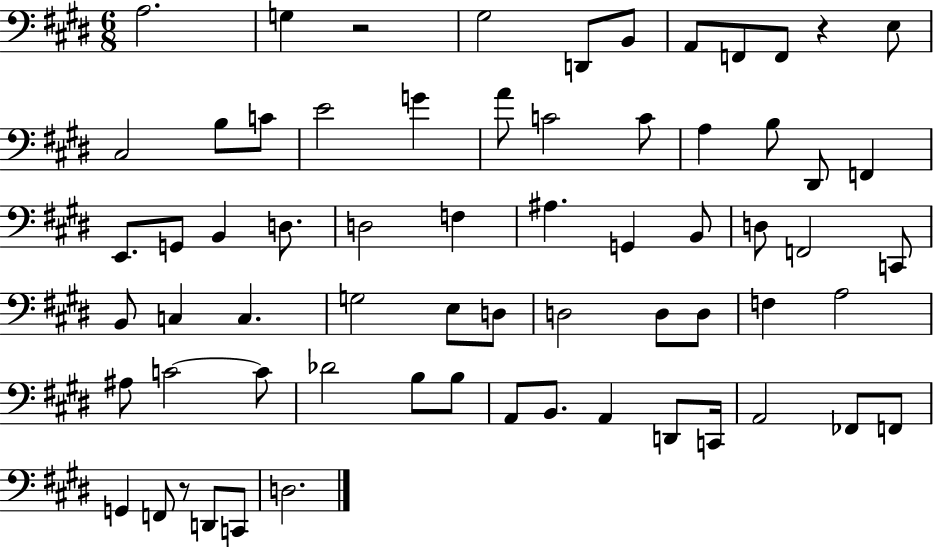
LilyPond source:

{
  \clef bass
  \numericTimeSignature
  \time 6/8
  \key e \major
  a2. | g4 r2 | gis2 d,8 b,8 | a,8 f,8 f,8 r4 e8 | \break cis2 b8 c'8 | e'2 g'4 | a'8 c'2 c'8 | a4 b8 dis,8 f,4 | \break e,8. g,8 b,4 d8. | d2 f4 | ais4. g,4 b,8 | d8 f,2 c,8 | \break b,8 c4 c4. | g2 e8 d8 | d2 d8 d8 | f4 a2 | \break ais8 c'2~ c'8 | des'2 b8 b8 | a,8 b,8. a,4 d,8 c,16 | a,2 fes,8 f,8 | \break g,4 f,8 r8 d,8 c,8 | d2. | \bar "|."
}